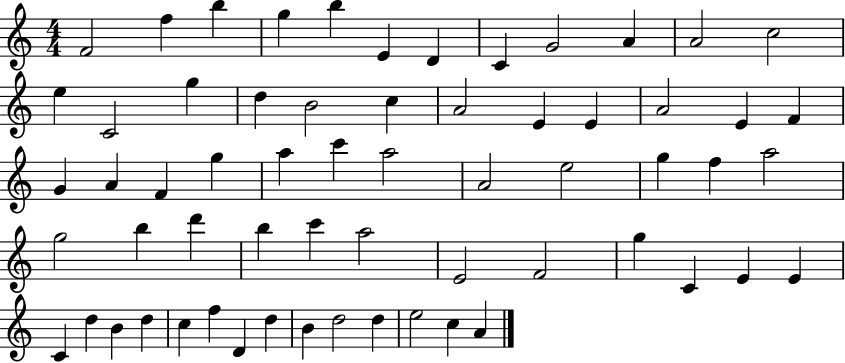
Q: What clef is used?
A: treble